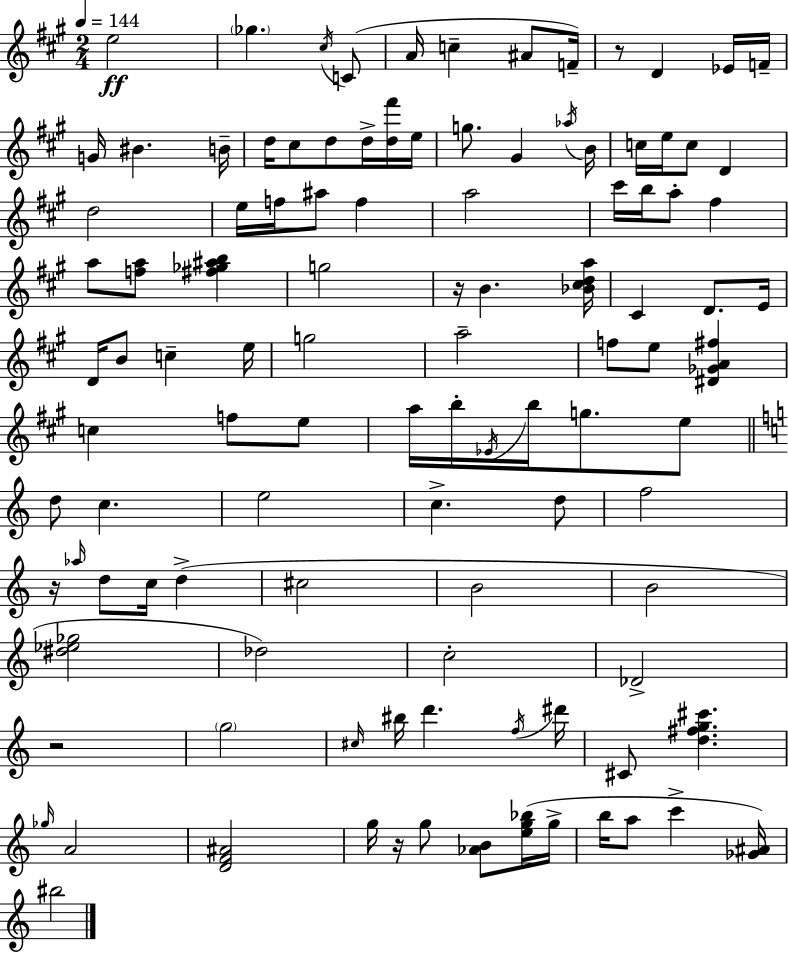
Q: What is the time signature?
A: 2/4